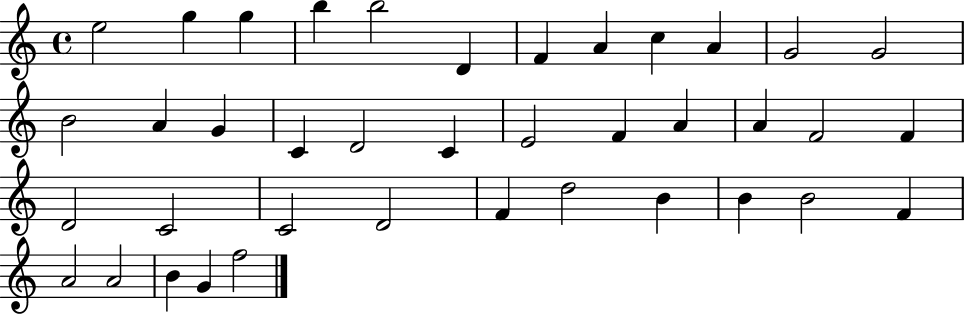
X:1
T:
M:C
L:1/8
K:C
e4 g2 g2 | b2 b4 D2 | F2 A2 c2 A2 | G4 G4 |
B4 A2 G2 | C2 D4 C2 | E4 F2 A2 | A2 F4 F2 |
D4 C4 | C4 D4 | F2 d4 B2 | B2 B4 F2 |
A4 A4 | B2 G2 f4 |]